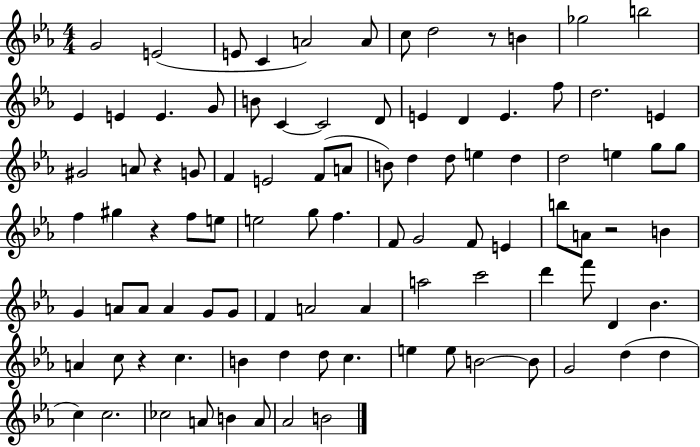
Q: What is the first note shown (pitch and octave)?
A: G4